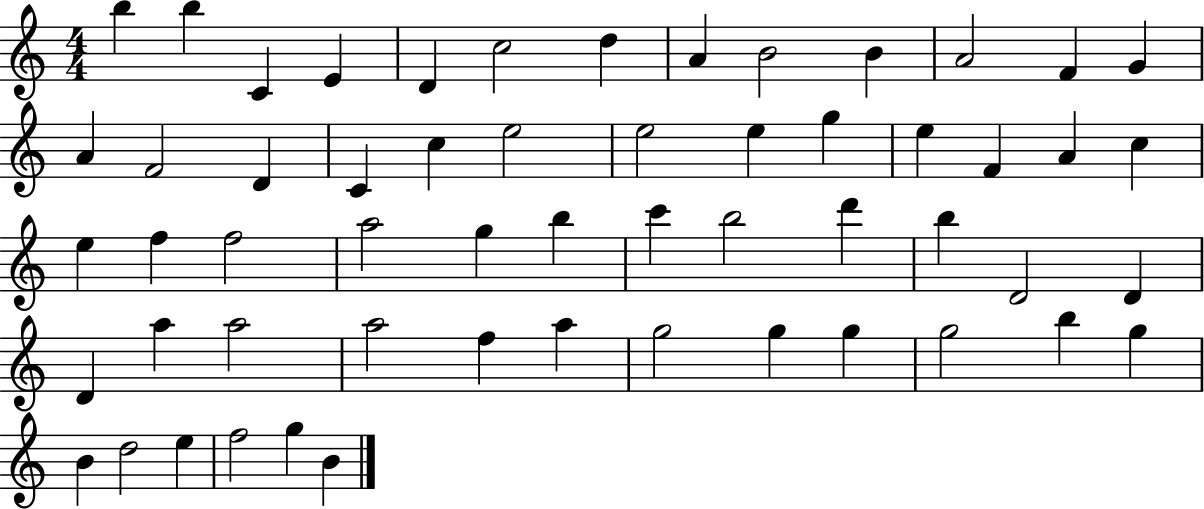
X:1
T:
M:4/4
L:1/8
K:C
b2 b2 C2 E2 | D2 c4 d2 | A2 B4 B2 | A4 F2 G2 |
A2 F4 D2 | C2 c2 e4 | e4 e2 g2 | e2 F2 A2 c2 |
e2 f2 f4 | a4 g2 b2 | c'2 b4 d'2 | b2 D4 D2 |
D2 a2 a4 | a4 f2 a2 | g4 g2 g2 | g4 b2 g2 |
B2 d4 e2 | f4 g2 B2 |]